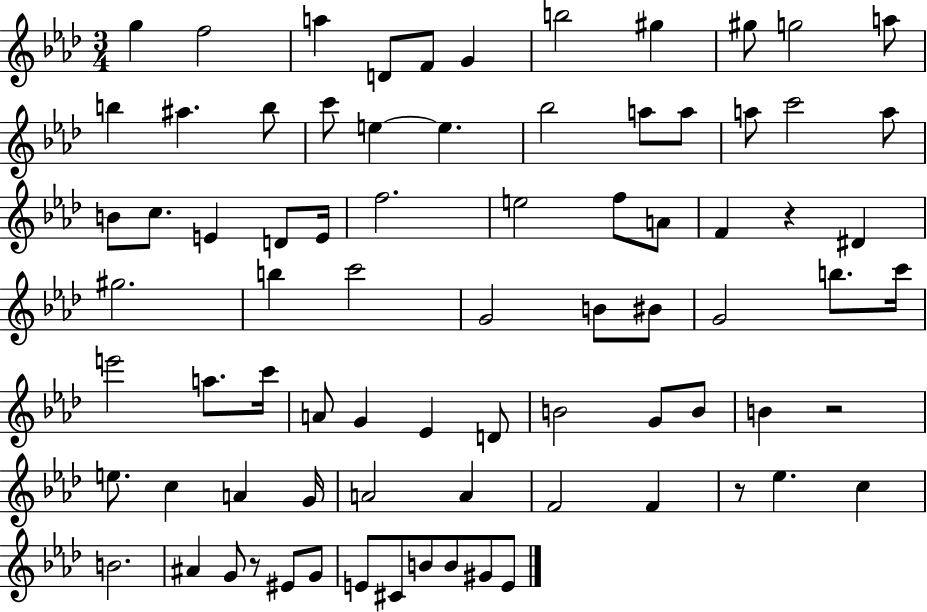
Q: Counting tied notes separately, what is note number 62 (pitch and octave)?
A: F4